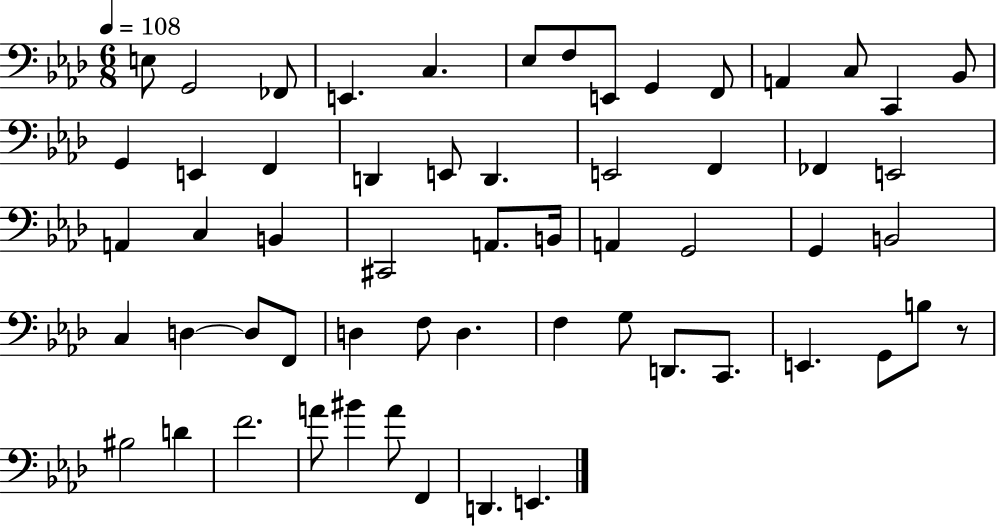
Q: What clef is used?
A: bass